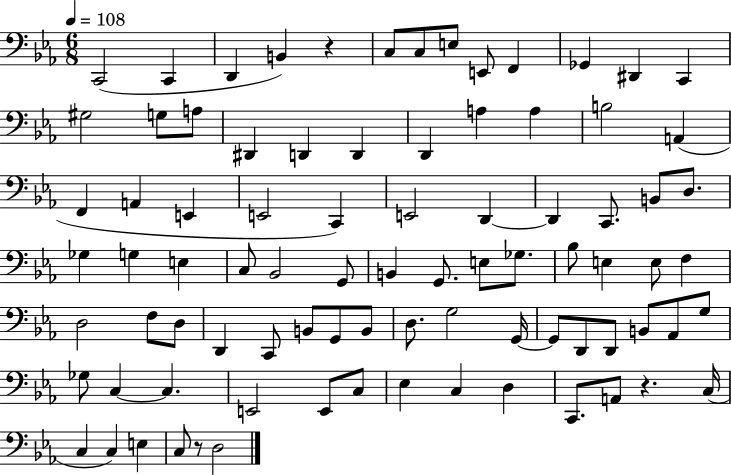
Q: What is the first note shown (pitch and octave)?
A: C2